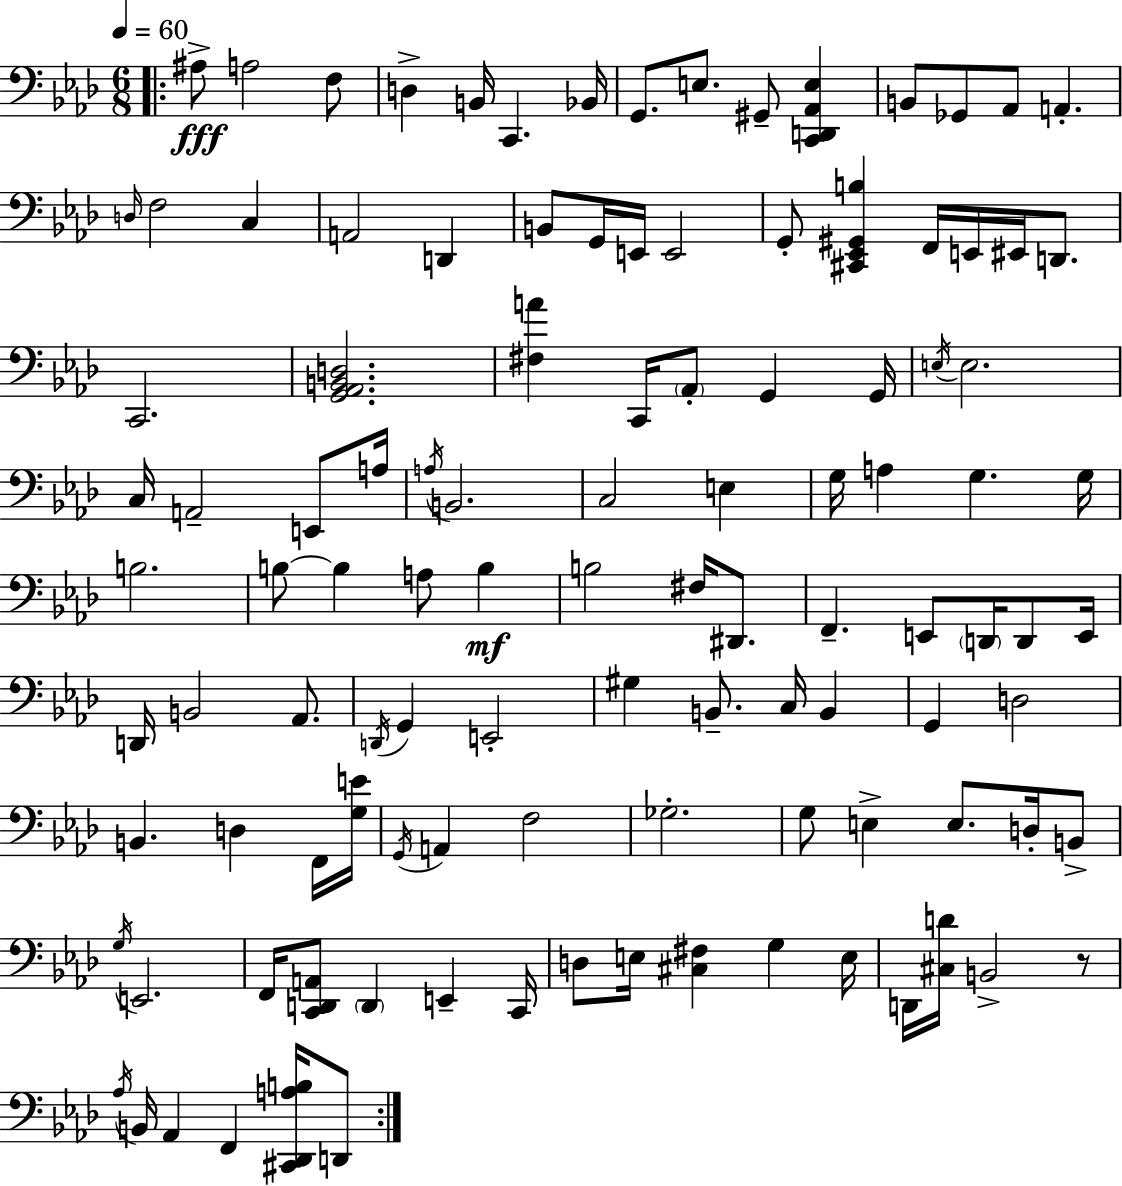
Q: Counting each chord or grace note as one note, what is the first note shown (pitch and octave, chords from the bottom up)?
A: A#3